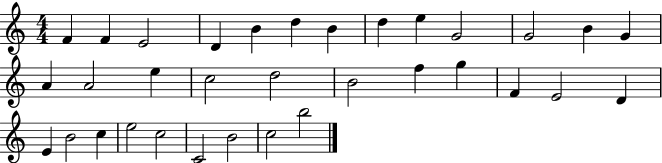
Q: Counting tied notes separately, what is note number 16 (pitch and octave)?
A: E5